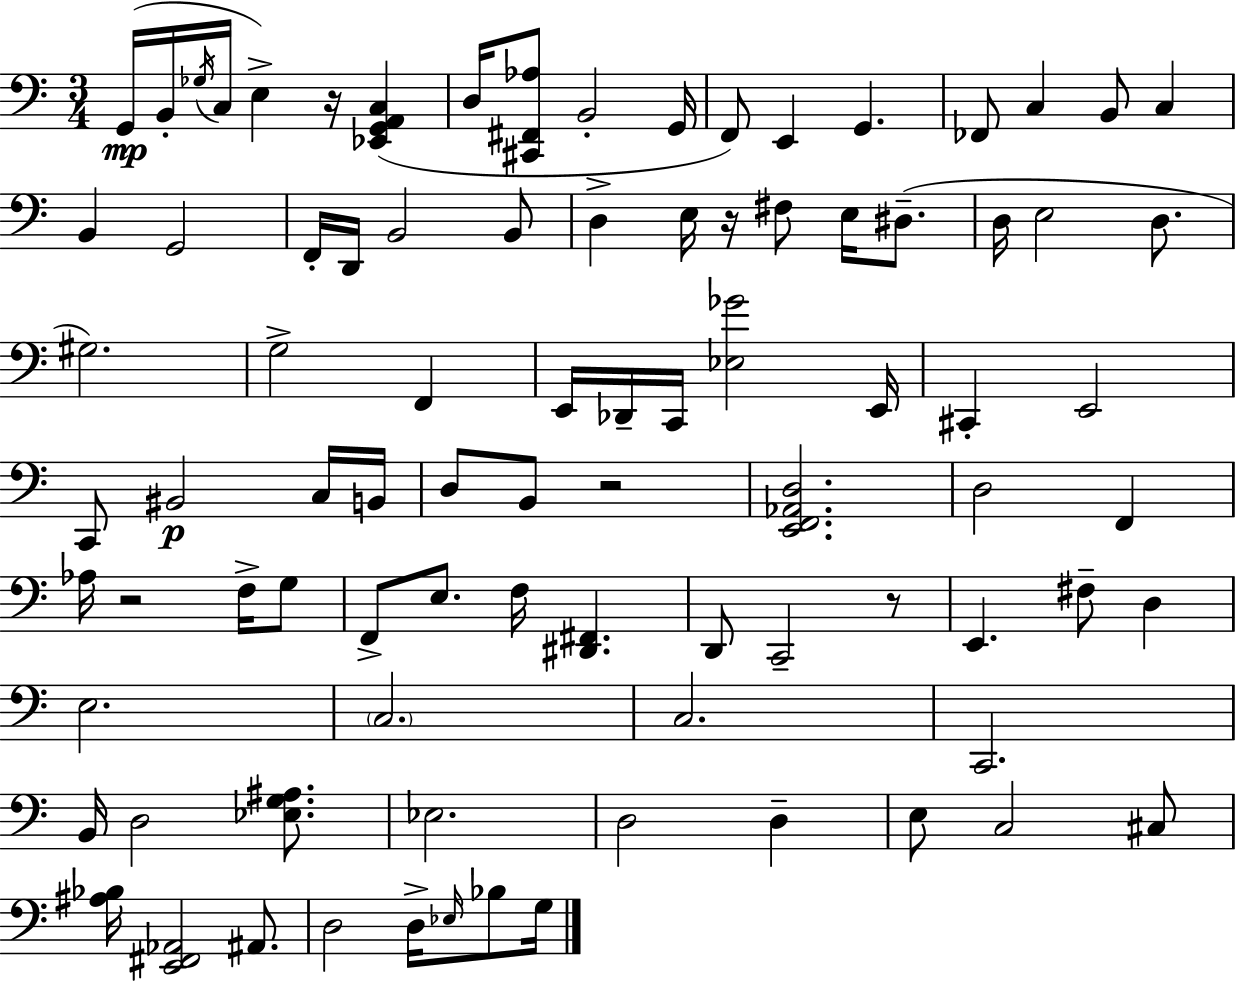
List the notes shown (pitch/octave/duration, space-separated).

G2/s B2/s {Gb3/s} C3/s E3/q R/s [Eb2,G2,A2,C3]/q D3/s [C#2,F#2,Ab3]/e B2/h G2/s F2/e E2/q G2/q. Fb2/e C3/q B2/e C3/q B2/q G2/h F2/s D2/s B2/h B2/e D3/q E3/s R/s F#3/e E3/s D#3/e. D3/s E3/h D3/e. G#3/h. G3/h F2/q E2/s Db2/s C2/s [Eb3,Gb4]/h E2/s C#2/q E2/h C2/e B#2/h C3/s B2/s D3/e B2/e R/h [E2,F2,Ab2,D3]/h. D3/h F2/q Ab3/s R/h F3/s G3/e F2/e E3/e. F3/s [D#2,F#2]/q. D2/e C2/h R/e E2/q. F#3/e D3/q E3/h. C3/h. C3/h. C2/h. B2/s D3/h [Eb3,G3,A#3]/e. Eb3/h. D3/h D3/q E3/e C3/h C#3/e [A#3,Bb3]/s [E2,F#2,Ab2]/h A#2/e. D3/h D3/s {Eb3/s} Bb3/e G3/s